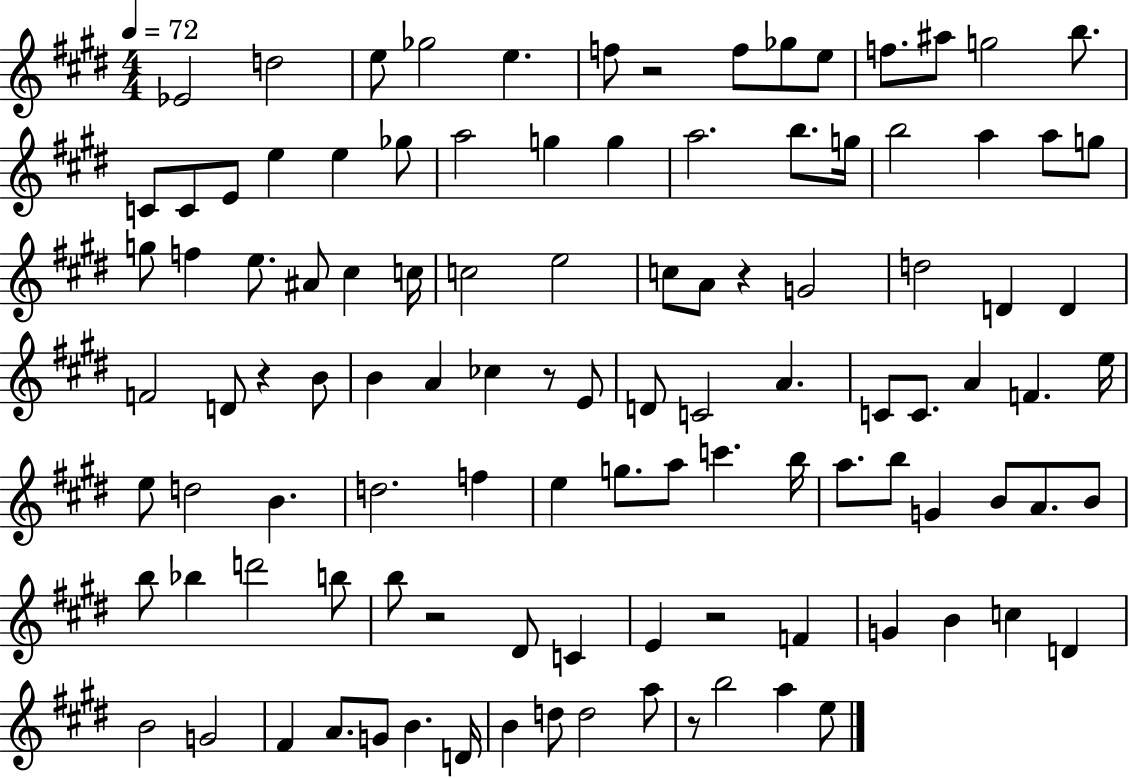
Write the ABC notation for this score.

X:1
T:
M:4/4
L:1/8
Q:1/4=72
K:E
_E4 =d4 | e _g4 e3 | =f z4 =f _g e | =f3/2 ^a =g4 b3/2 |
=C =C E e2 e2 _g | a4 =g2 =g2 | a6 b3/2 =g/2 | b4 a2 a =g |
=g =f2 e3/2 ^A c2 =c/2 | =c4 e4 | =c A z2 =G4 | =d4 =D2 =D2 |
=F4 =D z2 B | B2 A2 _c2 z E | =D =C4 A3 | =C =C3/2 A2 =F3 e/2 |
e =d4 B3 | =d6 =f2 | e2 =g3/2 a =c'3 b/2 | a3/2 b =G2 B A3/2 B |
b _b2 =d'4 =b | b z4 D =C2 | E2 z4 =F2 | =G2 B2 =c2 =D2 |
B4 =G4 | F2 A3/2 =G B3 =D/2 | B2 =d =d4 a | z b4 a2 e |]